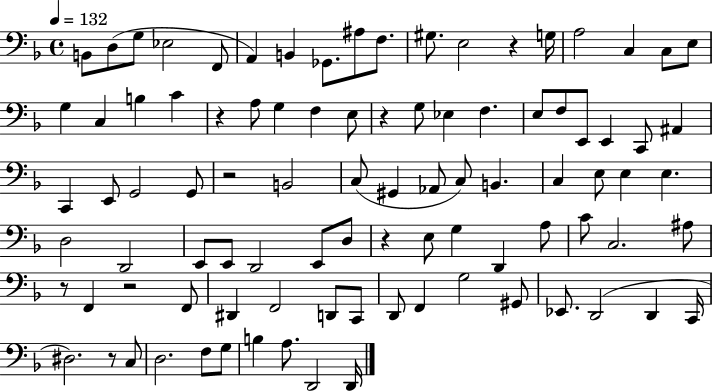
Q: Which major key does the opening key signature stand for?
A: F major